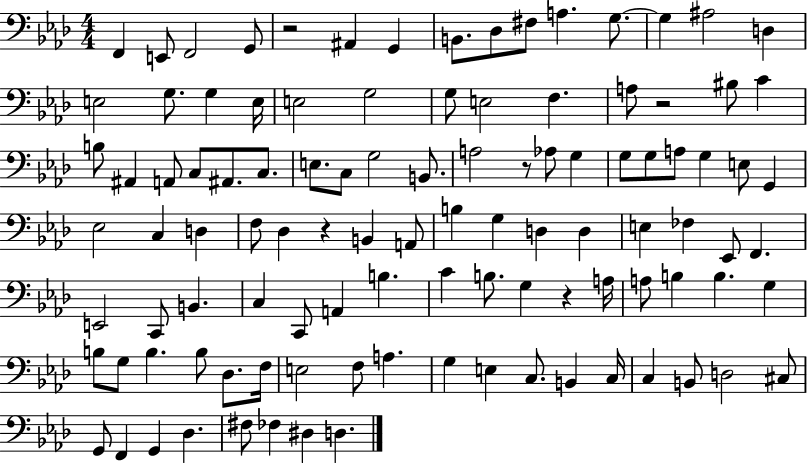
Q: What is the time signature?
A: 4/4